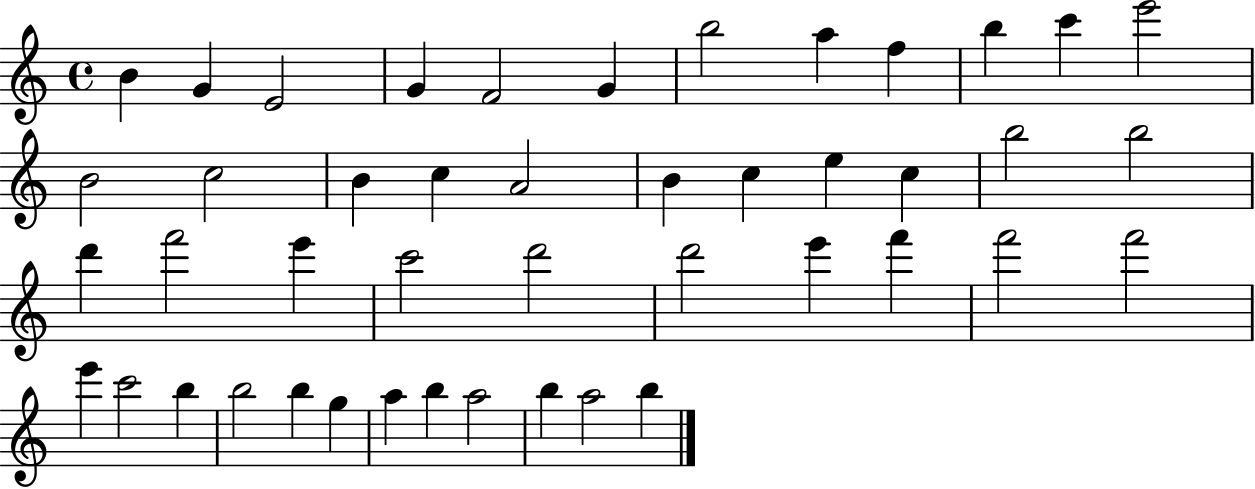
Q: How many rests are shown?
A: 0